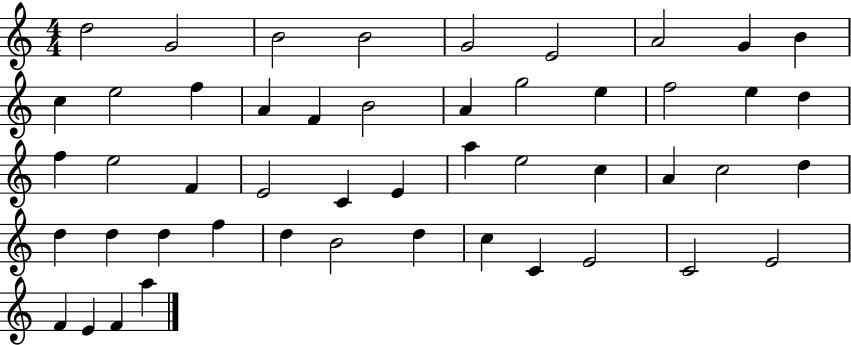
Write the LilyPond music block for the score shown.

{
  \clef treble
  \numericTimeSignature
  \time 4/4
  \key c \major
  d''2 g'2 | b'2 b'2 | g'2 e'2 | a'2 g'4 b'4 | \break c''4 e''2 f''4 | a'4 f'4 b'2 | a'4 g''2 e''4 | f''2 e''4 d''4 | \break f''4 e''2 f'4 | e'2 c'4 e'4 | a''4 e''2 c''4 | a'4 c''2 d''4 | \break d''4 d''4 d''4 f''4 | d''4 b'2 d''4 | c''4 c'4 e'2 | c'2 e'2 | \break f'4 e'4 f'4 a''4 | \bar "|."
}